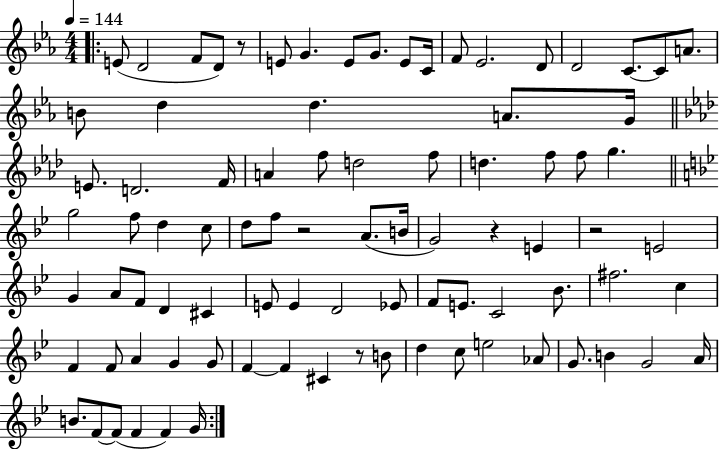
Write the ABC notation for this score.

X:1
T:
M:4/4
L:1/8
Q:1/4=144
K:Eb
|: (=E D4 F D) z | =E G3 =E G3/2 =E C/2 | F E6 D | D4 C3/2- C =A3/2 |
=B d2 d3 =A3/2 G/2 ||
K:Ab
=E3/2 =D6 F/2 | =A2 f =d4 f | =d3 f f g3 ||
K:Gm
g4 f d2 c | d f z4 (A3/2 =B/2 | G4) z2 =E2 | z4 =E4 |
G2 A F D2 ^C2 | =E =E2 D4 _E | F =E3/2 C4 B3/2 | ^f6 c2 |
F2 F A2 G2 G | F2- F2 ^C2 z =B | d2 c =e4 _A | G3/2 =B2 G4 A/2 |
=B3/2 F- (F F2 F2) G/2 :|